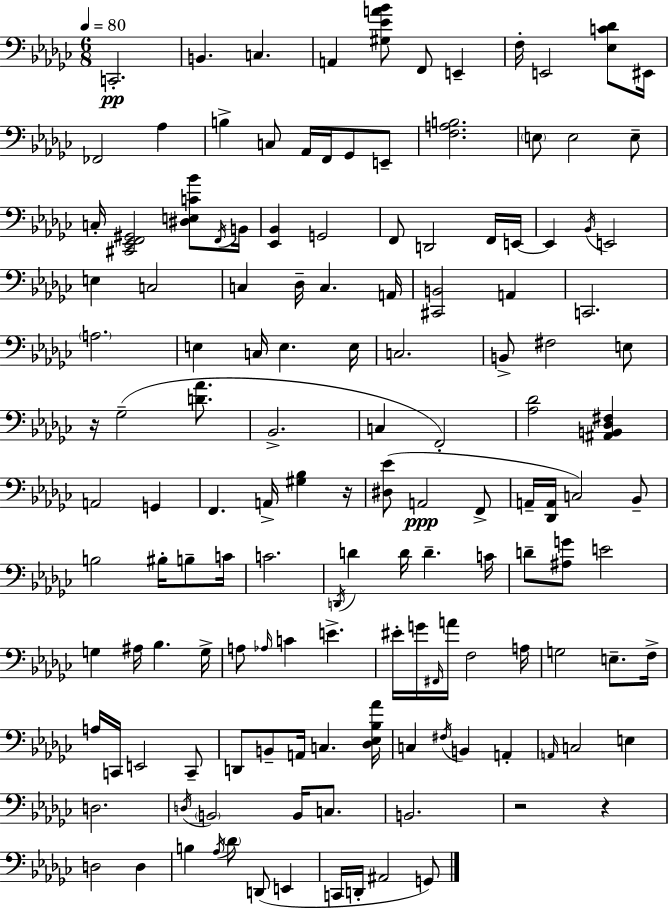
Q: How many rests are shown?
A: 4